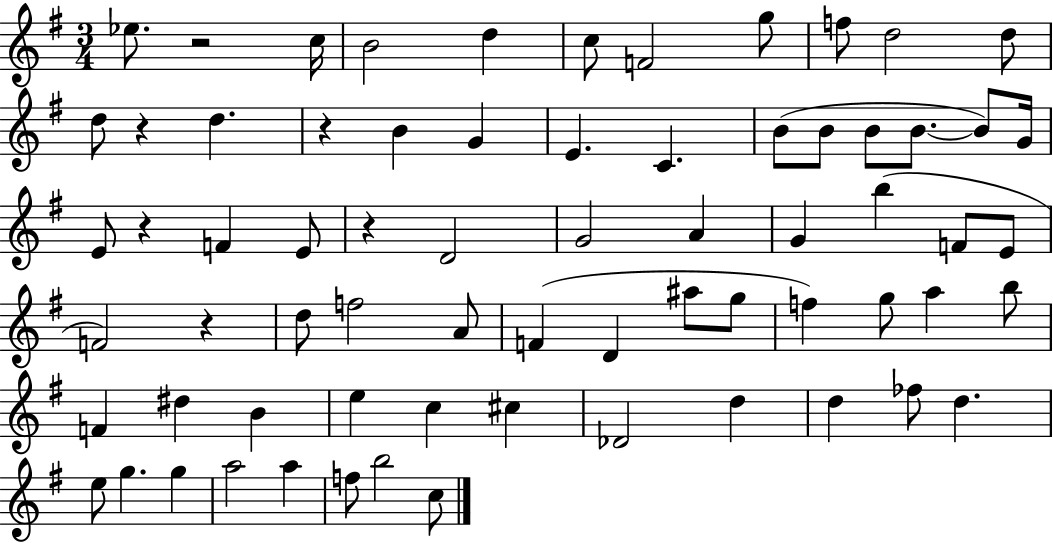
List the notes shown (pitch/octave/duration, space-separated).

Eb5/e. R/h C5/s B4/h D5/q C5/e F4/h G5/e F5/e D5/h D5/e D5/e R/q D5/q. R/q B4/q G4/q E4/q. C4/q. B4/e B4/e B4/e B4/e. B4/e G4/s E4/e R/q F4/q E4/e R/q D4/h G4/h A4/q G4/q B5/q F4/e E4/e F4/h R/q D5/e F5/h A4/e F4/q D4/q A#5/e G5/e F5/q G5/e A5/q B5/e F4/q D#5/q B4/q E5/q C5/q C#5/q Db4/h D5/q D5/q Fb5/e D5/q. E5/e G5/q. G5/q A5/h A5/q F5/e B5/h C5/e